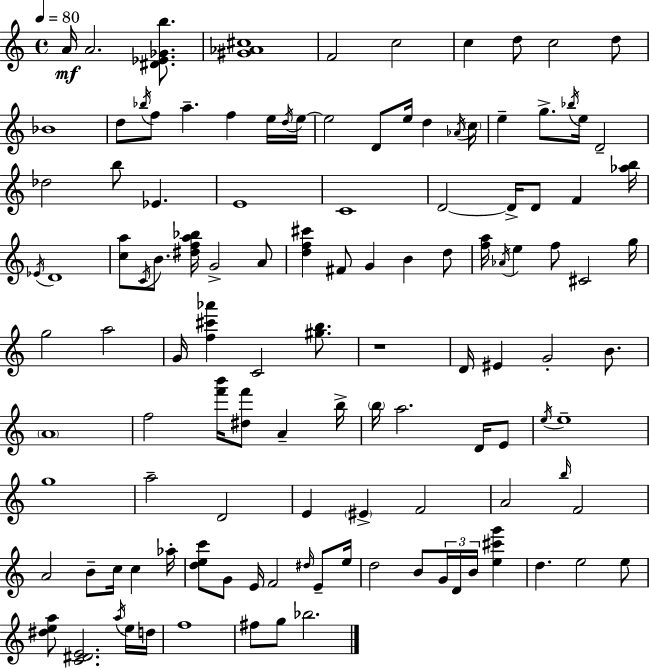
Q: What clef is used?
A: treble